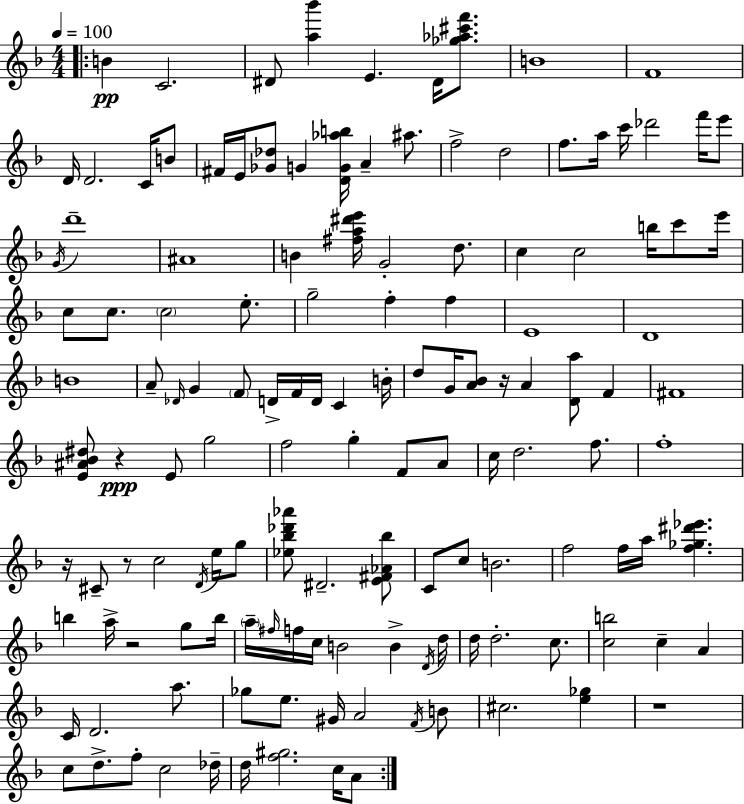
B4/q C4/h. D#4/e [A5,Bb6]/q E4/q. D#4/s [Gb5,Ab5,C#6,F6]/e. B4/w F4/w D4/s D4/h. C4/s B4/e F#4/s E4/s [Gb4,Db5]/e G4/q [D4,G4,Ab5,B5]/s A4/q A#5/e. F5/h D5/h F5/e. A5/s C6/s Db6/h F6/s E6/e {G4/s} D6/w A#4/w B4/q [F#5,A5,D#6,E6]/s G4/h D5/e. C5/q C5/h B5/s C6/e E6/s C5/e C5/e. C5/h E5/e. G5/h F5/q F5/q E4/w D4/w B4/w A4/e {Db4/s} G4/q F4/e D4/s F4/s D4/s C4/q B4/s D5/e G4/s [A4,Bb4]/e R/s A4/q [D4,A5]/e F4/q F#4/w [E4,A#4,Bb4,D#5]/e R/q E4/e G5/h F5/h G5/q F4/e A4/e C5/s D5/h. F5/e. F5/w R/s C#4/e R/e C5/h {D4/s} E5/s G5/e [Eb5,Bb5,Db6,Ab6]/e D#4/h. [E4,F#4,Ab4,Bb5]/e C4/e C5/e B4/h. F5/h F5/s A5/s [F5,Gb5,D#6,Eb6]/q. B5/q A5/s R/h G5/e B5/s A5/s {F#5/s} F5/s C5/s B4/h B4/q {D4/s} D5/s D5/s D5/h. C5/e. [C5,B5]/h C5/q A4/q C4/s D4/h. A5/e. Gb5/e E5/e. G#4/s A4/h {F4/s} B4/e C#5/h. [E5,Gb5]/q R/w C5/e D5/e. F5/e C5/h Db5/s D5/s [F5,G#5]/h. C5/s A4/e